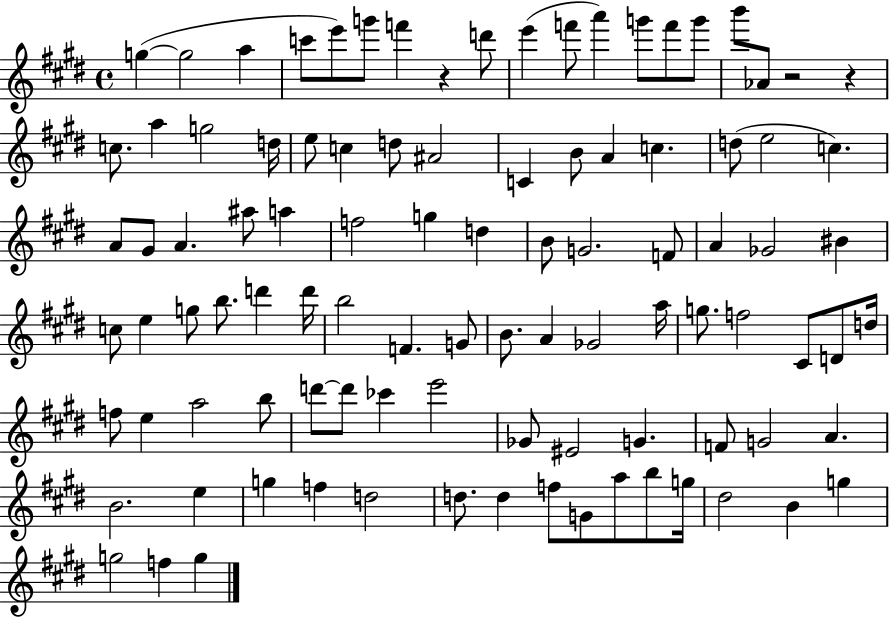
{
  \clef treble
  \time 4/4
  \defaultTimeSignature
  \key e \major
  g''4~( g''2 a''4 | c'''8 e'''8) g'''8 f'''4 r4 d'''8 | e'''4( f'''8 a'''4) g'''8 f'''8 g'''8 | b'''8 aes'8 r2 r4 | \break c''8. a''4 g''2 d''16 | e''8 c''4 d''8 ais'2 | c'4 b'8 a'4 c''4. | d''8( e''2 c''4.) | \break a'8 gis'8 a'4. ais''8 a''4 | f''2 g''4 d''4 | b'8 g'2. f'8 | a'4 ges'2 bis'4 | \break c''8 e''4 g''8 b''8. d'''4 d'''16 | b''2 f'4. g'8 | b'8. a'4 ges'2 a''16 | g''8. f''2 cis'8 d'8 d''16 | \break f''8 e''4 a''2 b''8 | d'''8~ d'''8 ces'''4 e'''2 | ges'8 eis'2 g'4. | f'8 g'2 a'4. | \break b'2. e''4 | g''4 f''4 d''2 | d''8. d''4 f''8 g'8 a''8 b''8 g''16 | dis''2 b'4 g''4 | \break g''2 f''4 g''4 | \bar "|."
}